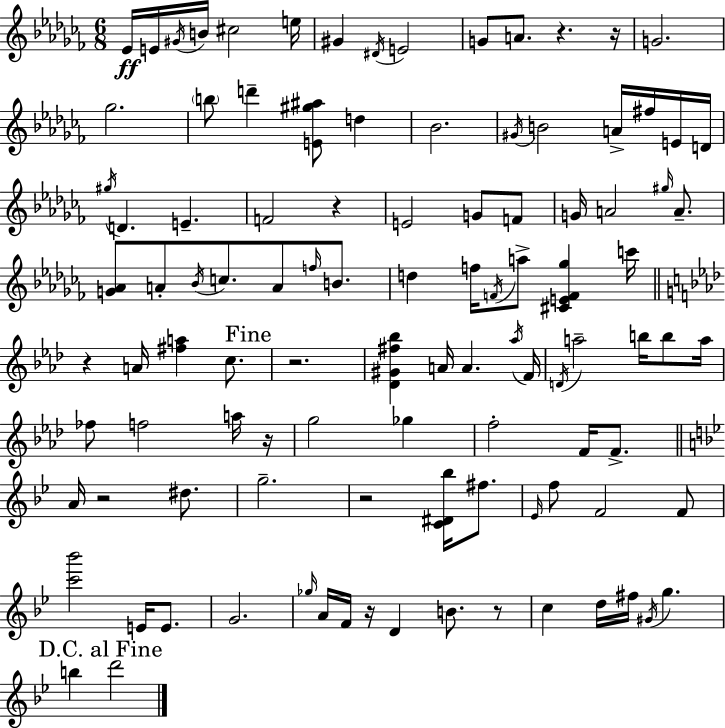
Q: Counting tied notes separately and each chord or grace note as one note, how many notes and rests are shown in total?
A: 104